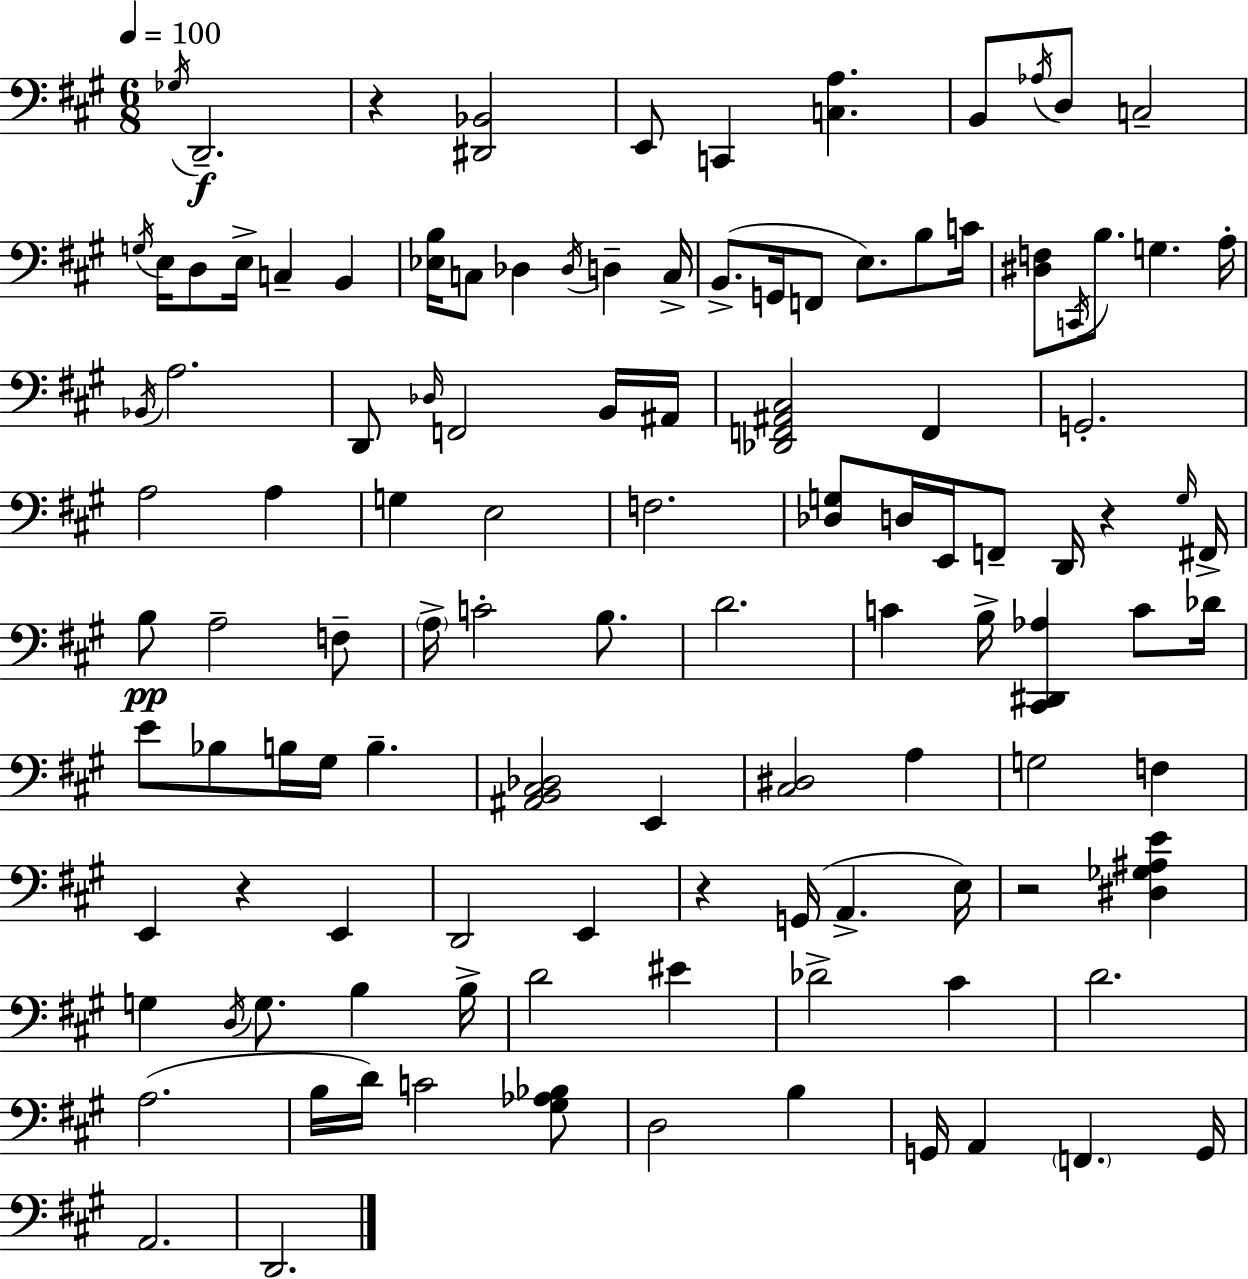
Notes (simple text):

{Gb3/s} D2/h. R/q [D#2,Bb2]/h E2/e C2/q [C3,A3]/q. B2/e {Ab3/s} D3/e C3/h {G3/s} E3/s D3/e E3/s C3/q B2/q [Eb3,B3]/s C3/e Db3/q {Db3/s} D3/q C3/s B2/e. G2/s F2/e E3/e. B3/e C4/s [D#3,F3]/e {C2/s} B3/e. G3/q. A3/s {Bb2/s} A3/h. D2/e {Db3/s} F2/h B2/s A#2/s [Db2,F2,A#2,C#3]/h F2/q G2/h. A3/h A3/q G3/q E3/h F3/h. [Db3,G3]/e D3/s E2/s F2/e D2/s R/q {G3/s} F#2/s B3/e A3/h F3/e A3/s C4/h B3/e. D4/h. C4/q B3/s [C#2,D#2,Ab3]/q C4/e Db4/s E4/e Bb3/e B3/s G#3/s B3/q. [A#2,B2,C#3,Db3]/h E2/q [C#3,D#3]/h A3/q G3/h F3/q E2/q R/q E2/q D2/h E2/q R/q G2/s A2/q. E3/s R/h [D#3,Gb3,A#3,E4]/q G3/q {D3/s} G3/e. B3/q B3/s D4/h E#4/q Db4/h C#4/q D4/h. A3/h. B3/s D4/s C4/h [G#3,Ab3,Bb3]/e D3/h B3/q G2/s A2/q F2/q. G2/s A2/h. D2/h.